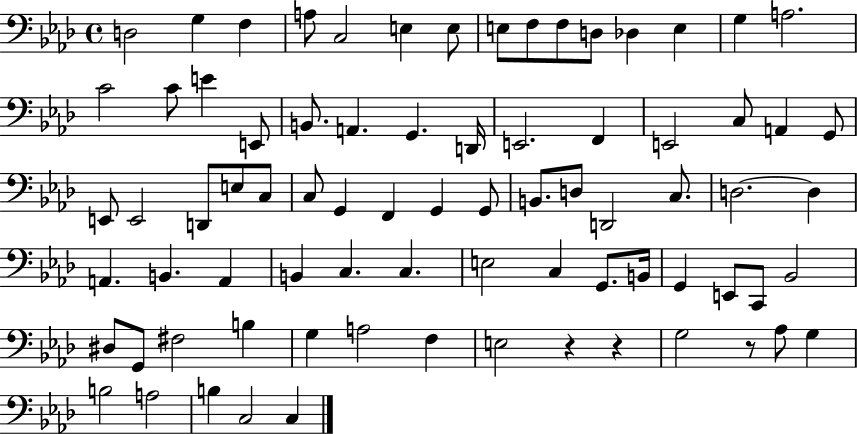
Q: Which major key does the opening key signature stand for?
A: Ab major